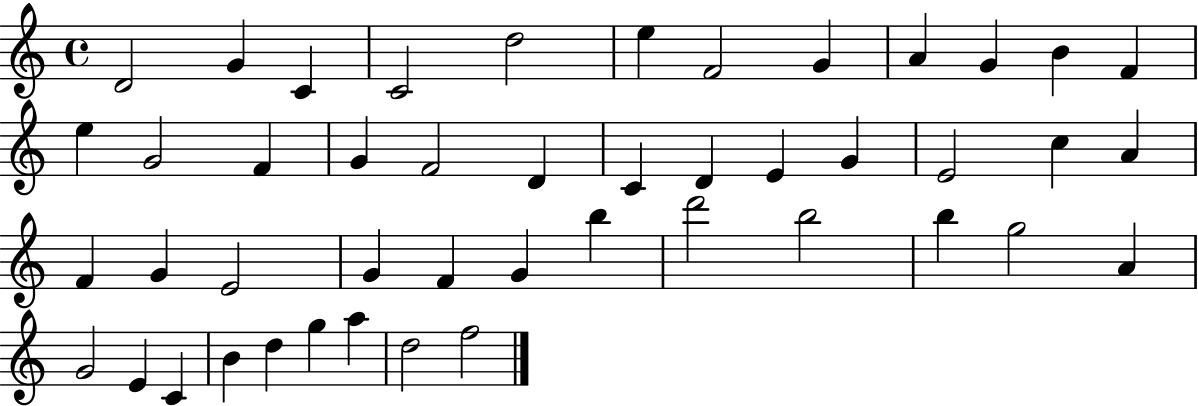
{
  \clef treble
  \time 4/4
  \defaultTimeSignature
  \key c \major
  d'2 g'4 c'4 | c'2 d''2 | e''4 f'2 g'4 | a'4 g'4 b'4 f'4 | \break e''4 g'2 f'4 | g'4 f'2 d'4 | c'4 d'4 e'4 g'4 | e'2 c''4 a'4 | \break f'4 g'4 e'2 | g'4 f'4 g'4 b''4 | d'''2 b''2 | b''4 g''2 a'4 | \break g'2 e'4 c'4 | b'4 d''4 g''4 a''4 | d''2 f''2 | \bar "|."
}